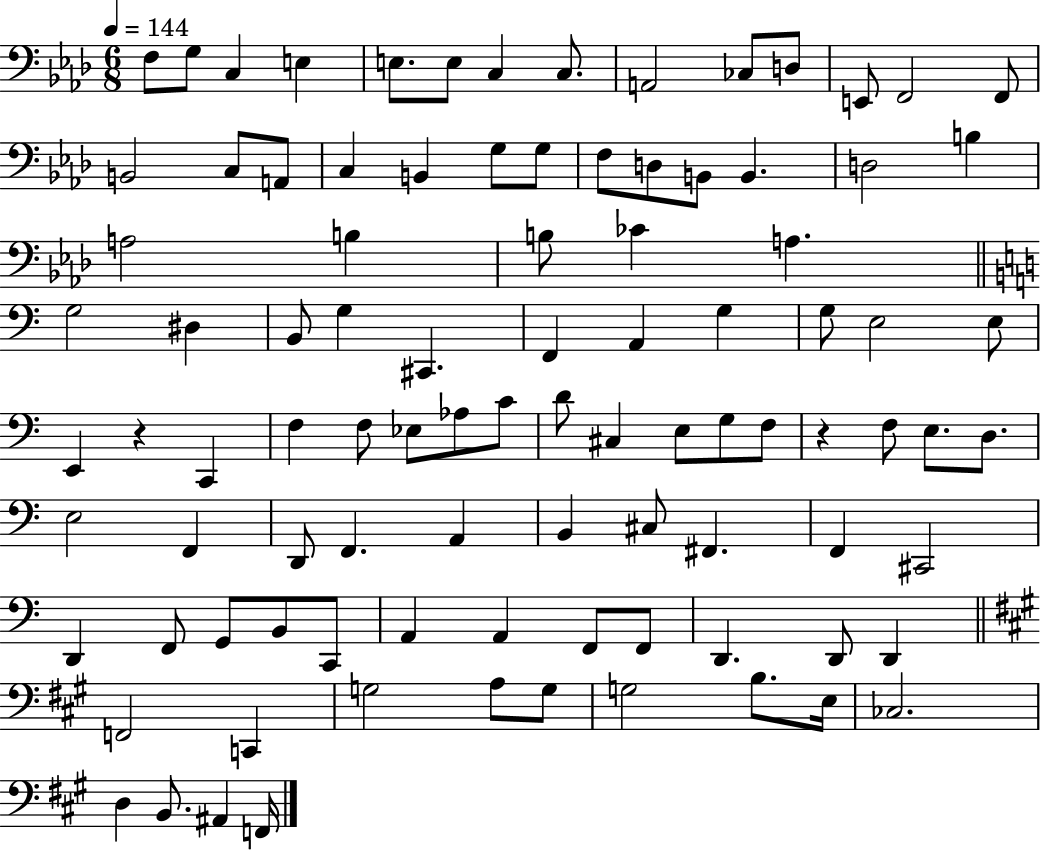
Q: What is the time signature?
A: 6/8